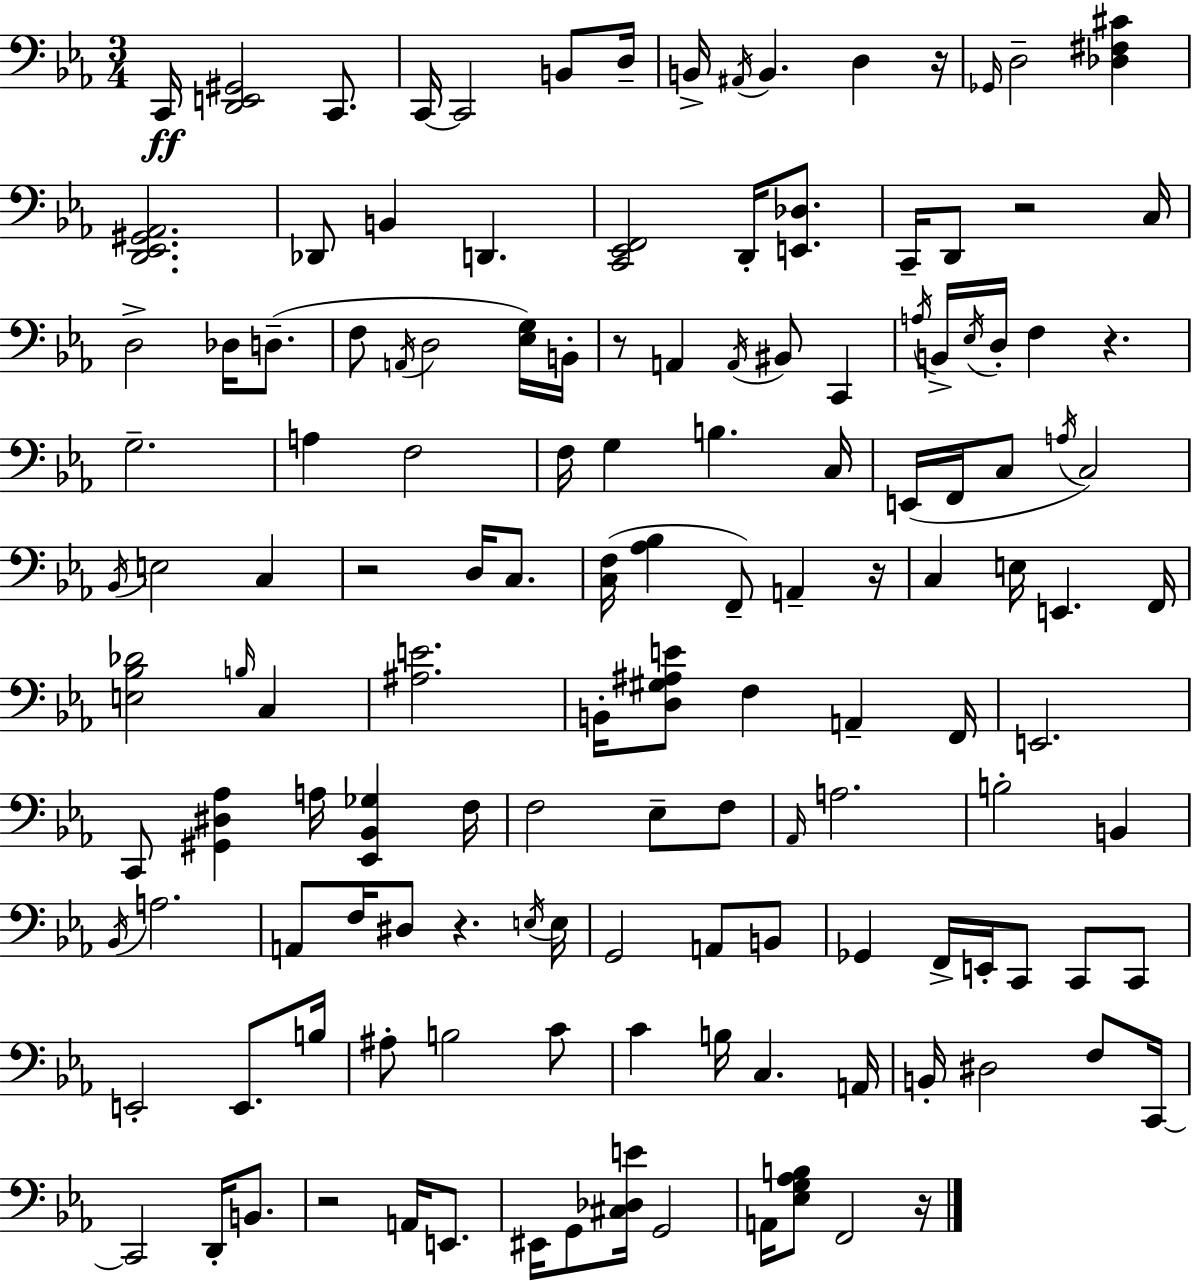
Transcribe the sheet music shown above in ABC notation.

X:1
T:
M:3/4
L:1/8
K:Cm clef=bass
!ff!C,,/2 [D,,=E,,^G,,]4 C,,3/2 | C,,/2- C,,4 =B,, !tenuto!D,/2 | !accent!=B,,/2 {/^A,,/2} =B,,3 D,2 z/2 | {_G,,/2} !tenuto!D,4 [_D,^F,^C]2 |
[D,,E,,^G,,A,,]6 | _D,, =B,,2 =D,,3 | [C,,E,,F,,]4 .D,,/2 [=E,,_D,]3/2 | !tenuto!C,,/2 D,, z4 C,/2 |
!accent!D,4 _D,/2 (!tenuto!=D,3/2 | F, {/=A,,/2} D,4 [E,G,]/2) .=B,,/2 | z =A,,2 {/=A,,/2} ^B,, C,,2 | {/=A,/2} !accent!=B,,/2 {/E,/2} .D,/2 F,2 z3 |
!tenuto!G,6 | =A,2 F,4 | F,/2 G,2 =B,3 C,/2 | (=E,,/2 F,,/2 C, {/=A,/2} C,4) |
{/B,,/2} =E,4 C,2 | z4 D,/2 C,3/2 | ([C,F,]/2 [A,B,]2 !tenuto!F,,) !tenuto!=A,,2 z/2 | C,2 =E,/2 =E,,3 F,,/2 |
[=E,B,_D]4 {=B,/2} C,2 | [^A,=E]6 | .=B,,/2 [D,^G,^A,=E] F,2 !tenuto!=A,,2 F,,/2 | =E,,6 |
C,, [^G,,^D,A,]2 =A,/2 [E,,B,,_G,]2 F,/2 | F,4 !tenuto!E, F, | {A,,/2} =A,6 | .=B,4 =B,,2 |
{/B,,/2} =A,6 | =A,, F,/2 ^D, z3 {/=E,/2} =E,/2 | G,,4 =A,, =B,, | _G,,2 !accent!F,,/2 .=E,,/2 C,, C,, C,, |
.=E,,4 =E,,3/2 =B,/2 | .^A, =B,4 C | C2 =B,/2 C,3 =A,,/2 | .=B,,/2 ^D,4 F, C,,/2- |
C,,4 .D,,/2 =B,,3/2 | z4 =A,,/2 =E,,3/2 | ^E,,/2 G,, [^C,_D,=E]/2 G,,4 | =A,,/2 [E,G,_A,=B,] F,,4 z/2 |]